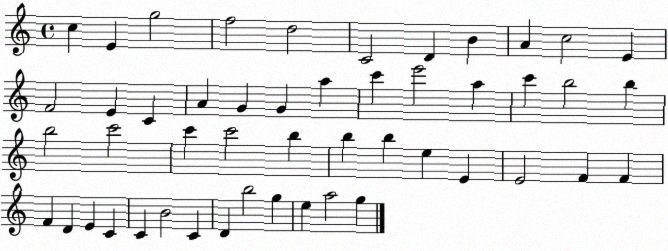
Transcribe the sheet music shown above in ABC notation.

X:1
T:
M:C
L:1/8
K:C
c2 E2 g4 | f4 d4 | C4 D2 B2 | A2 c4 E2 |
F4 E2 C2 | A2 G2 G2 a2 | c'2 e'4 a2 | c'2 b4 b2 |
b4 c'4 | c'2 c'4 b2 | b2 b2 e2 E2 | E4 F2 F2 |
F2 D2 E2 C2 | C2 B4 C2 | D2 b4 g2 | e2 a4 g2 |]